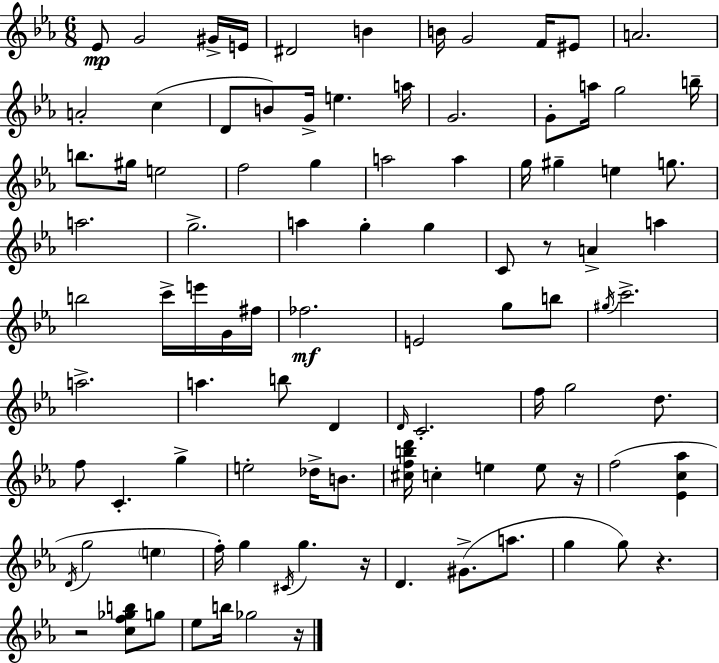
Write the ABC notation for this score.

X:1
T:
M:6/8
L:1/8
K:Eb
!mp!E G4 !accent!^G/2 =E/2 | ^D4 =B2 | =B/2 G4 F/2 ^E | =A6 |
.=A4 (c2 | D =B) !accent!G/2 =e3 =a/2 | G6 | .G =a/2 g4 !tenuto!=b/2 |
=b3/2 ^g/2 =e4 | f4 g2 | =a4 =a2 | g/2 !tenuto!^g2 =e2 =g3/2 |
=a6 | !accent!g6 | =a2 .g2 g2 | C z !accent!=A2 =a2 |
=b4 !accent!c'/2 =e'/2 G/2 ^f/2 | !mf!_f6 | =E4 g =b | {/^g/2} !accent!c'6 |
!accent!=a6 | =a3 =b D2 | {D/2} .C6 | f/2 g4 d3/2 |
f .C3 !accent!g2 | .=e4 !accent!_d/2 =B3/2 | [^cf=bd']/2 .=c2 =e2 =e z/2 | (f4 [Eca]2 |
{/D/2} g4 =e2 | .f/2) g2 {/^C/2} g3 z/2 | D3 (!accent!^G3/2 =a3/2 | g2 g) z3 |
z4 [cf_g=b] =g | e =b/2 _g4 z/2 |]